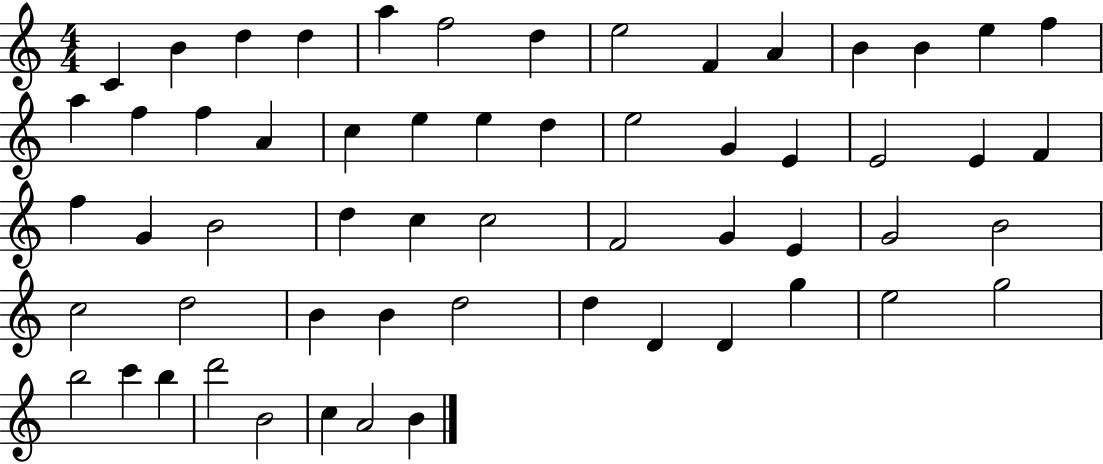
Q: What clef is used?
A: treble